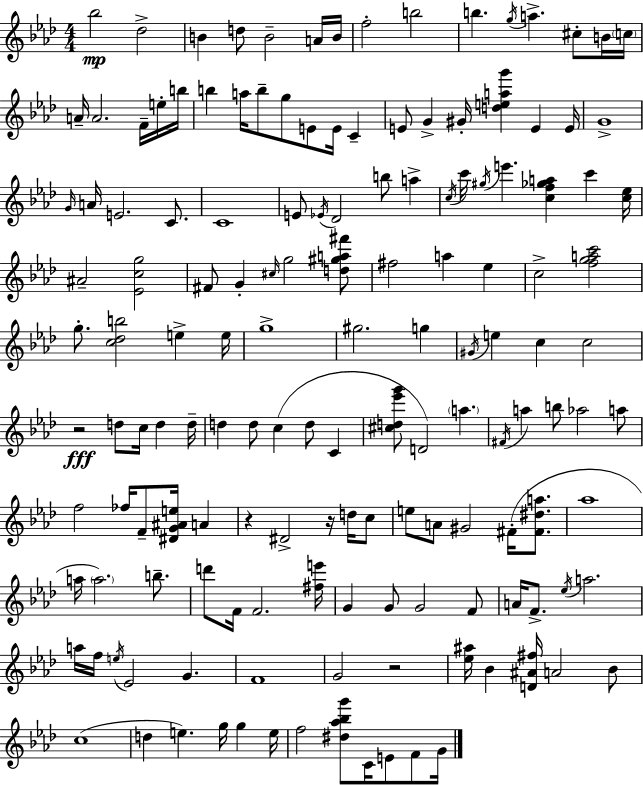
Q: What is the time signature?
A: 4/4